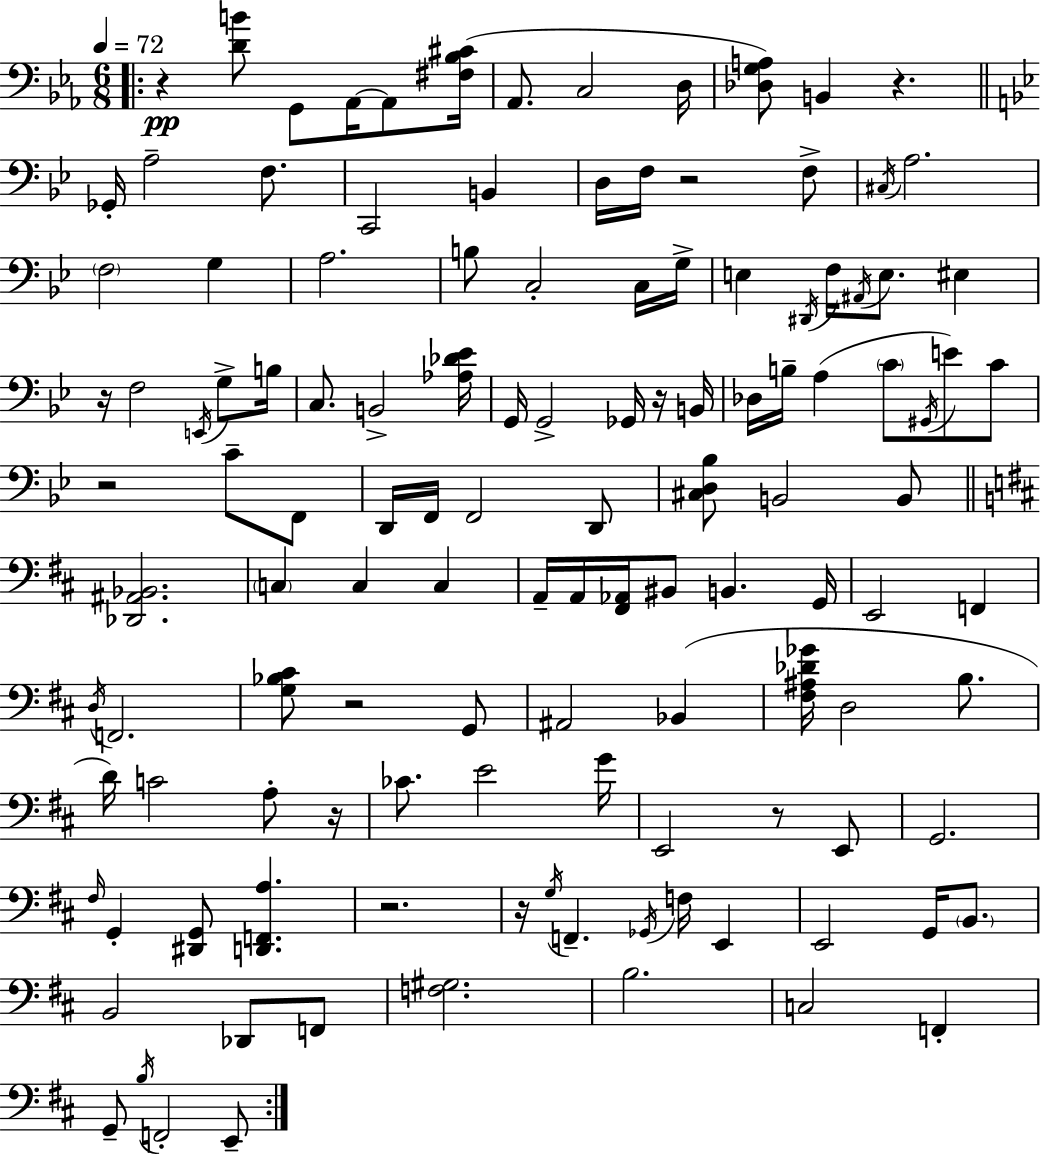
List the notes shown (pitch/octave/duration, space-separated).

R/q [D4,B4]/e G2/e Ab2/s Ab2/e [F#3,Bb3,C#4]/s Ab2/e. C3/h D3/s [Db3,G3,A3]/e B2/q R/q. Gb2/s A3/h F3/e. C2/h B2/q D3/s F3/s R/h F3/e {C#3/s} A3/h. F3/h G3/q A3/h. B3/e C3/h C3/s G3/s E3/q {D#2/s} F3/s {A#2/s} E3/e. E#3/q R/s F3/h {E2/s} G3/e B3/s C3/e. B2/h [Ab3,Db4,Eb4]/s G2/s G2/h Gb2/s R/s B2/s Db3/s B3/s A3/q C4/e {G#2/s} E4/e C4/e R/h C4/e F2/e D2/s F2/s F2/h D2/e [C#3,D3,Bb3]/e B2/h B2/e [Db2,A#2,Bb2]/h. C3/q C3/q C3/q A2/s A2/s [F#2,Ab2]/s B#2/e B2/q. G2/s E2/h F2/q {D3/s} F2/h. [G3,Bb3,C#4]/e R/h G2/e A#2/h Bb2/q [F#3,A#3,Db4,Gb4]/s D3/h B3/e. D4/s C4/h A3/e R/s Cb4/e. E4/h G4/s E2/h R/e E2/e G2/h. {F#3/s} G2/q [D#2,G2]/e [D2,F2,A3]/q. R/h. R/s {G3/s} F2/q. {Gb2/s} F3/s E2/q E2/h G2/s B2/e. B2/h Db2/e F2/e [F3,G#3]/h. B3/h. C3/h F2/q G2/e {B3/s} F2/h E2/e